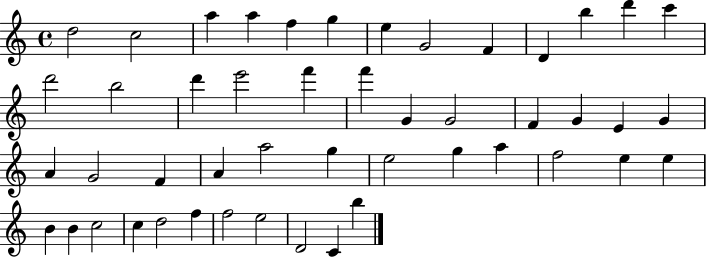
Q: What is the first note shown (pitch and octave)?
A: D5